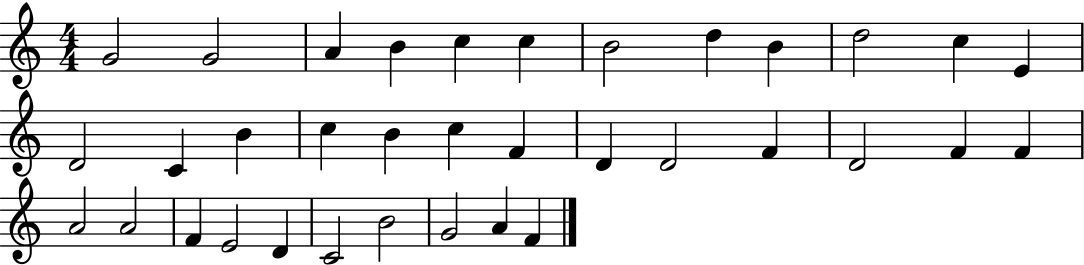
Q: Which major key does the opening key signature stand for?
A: C major